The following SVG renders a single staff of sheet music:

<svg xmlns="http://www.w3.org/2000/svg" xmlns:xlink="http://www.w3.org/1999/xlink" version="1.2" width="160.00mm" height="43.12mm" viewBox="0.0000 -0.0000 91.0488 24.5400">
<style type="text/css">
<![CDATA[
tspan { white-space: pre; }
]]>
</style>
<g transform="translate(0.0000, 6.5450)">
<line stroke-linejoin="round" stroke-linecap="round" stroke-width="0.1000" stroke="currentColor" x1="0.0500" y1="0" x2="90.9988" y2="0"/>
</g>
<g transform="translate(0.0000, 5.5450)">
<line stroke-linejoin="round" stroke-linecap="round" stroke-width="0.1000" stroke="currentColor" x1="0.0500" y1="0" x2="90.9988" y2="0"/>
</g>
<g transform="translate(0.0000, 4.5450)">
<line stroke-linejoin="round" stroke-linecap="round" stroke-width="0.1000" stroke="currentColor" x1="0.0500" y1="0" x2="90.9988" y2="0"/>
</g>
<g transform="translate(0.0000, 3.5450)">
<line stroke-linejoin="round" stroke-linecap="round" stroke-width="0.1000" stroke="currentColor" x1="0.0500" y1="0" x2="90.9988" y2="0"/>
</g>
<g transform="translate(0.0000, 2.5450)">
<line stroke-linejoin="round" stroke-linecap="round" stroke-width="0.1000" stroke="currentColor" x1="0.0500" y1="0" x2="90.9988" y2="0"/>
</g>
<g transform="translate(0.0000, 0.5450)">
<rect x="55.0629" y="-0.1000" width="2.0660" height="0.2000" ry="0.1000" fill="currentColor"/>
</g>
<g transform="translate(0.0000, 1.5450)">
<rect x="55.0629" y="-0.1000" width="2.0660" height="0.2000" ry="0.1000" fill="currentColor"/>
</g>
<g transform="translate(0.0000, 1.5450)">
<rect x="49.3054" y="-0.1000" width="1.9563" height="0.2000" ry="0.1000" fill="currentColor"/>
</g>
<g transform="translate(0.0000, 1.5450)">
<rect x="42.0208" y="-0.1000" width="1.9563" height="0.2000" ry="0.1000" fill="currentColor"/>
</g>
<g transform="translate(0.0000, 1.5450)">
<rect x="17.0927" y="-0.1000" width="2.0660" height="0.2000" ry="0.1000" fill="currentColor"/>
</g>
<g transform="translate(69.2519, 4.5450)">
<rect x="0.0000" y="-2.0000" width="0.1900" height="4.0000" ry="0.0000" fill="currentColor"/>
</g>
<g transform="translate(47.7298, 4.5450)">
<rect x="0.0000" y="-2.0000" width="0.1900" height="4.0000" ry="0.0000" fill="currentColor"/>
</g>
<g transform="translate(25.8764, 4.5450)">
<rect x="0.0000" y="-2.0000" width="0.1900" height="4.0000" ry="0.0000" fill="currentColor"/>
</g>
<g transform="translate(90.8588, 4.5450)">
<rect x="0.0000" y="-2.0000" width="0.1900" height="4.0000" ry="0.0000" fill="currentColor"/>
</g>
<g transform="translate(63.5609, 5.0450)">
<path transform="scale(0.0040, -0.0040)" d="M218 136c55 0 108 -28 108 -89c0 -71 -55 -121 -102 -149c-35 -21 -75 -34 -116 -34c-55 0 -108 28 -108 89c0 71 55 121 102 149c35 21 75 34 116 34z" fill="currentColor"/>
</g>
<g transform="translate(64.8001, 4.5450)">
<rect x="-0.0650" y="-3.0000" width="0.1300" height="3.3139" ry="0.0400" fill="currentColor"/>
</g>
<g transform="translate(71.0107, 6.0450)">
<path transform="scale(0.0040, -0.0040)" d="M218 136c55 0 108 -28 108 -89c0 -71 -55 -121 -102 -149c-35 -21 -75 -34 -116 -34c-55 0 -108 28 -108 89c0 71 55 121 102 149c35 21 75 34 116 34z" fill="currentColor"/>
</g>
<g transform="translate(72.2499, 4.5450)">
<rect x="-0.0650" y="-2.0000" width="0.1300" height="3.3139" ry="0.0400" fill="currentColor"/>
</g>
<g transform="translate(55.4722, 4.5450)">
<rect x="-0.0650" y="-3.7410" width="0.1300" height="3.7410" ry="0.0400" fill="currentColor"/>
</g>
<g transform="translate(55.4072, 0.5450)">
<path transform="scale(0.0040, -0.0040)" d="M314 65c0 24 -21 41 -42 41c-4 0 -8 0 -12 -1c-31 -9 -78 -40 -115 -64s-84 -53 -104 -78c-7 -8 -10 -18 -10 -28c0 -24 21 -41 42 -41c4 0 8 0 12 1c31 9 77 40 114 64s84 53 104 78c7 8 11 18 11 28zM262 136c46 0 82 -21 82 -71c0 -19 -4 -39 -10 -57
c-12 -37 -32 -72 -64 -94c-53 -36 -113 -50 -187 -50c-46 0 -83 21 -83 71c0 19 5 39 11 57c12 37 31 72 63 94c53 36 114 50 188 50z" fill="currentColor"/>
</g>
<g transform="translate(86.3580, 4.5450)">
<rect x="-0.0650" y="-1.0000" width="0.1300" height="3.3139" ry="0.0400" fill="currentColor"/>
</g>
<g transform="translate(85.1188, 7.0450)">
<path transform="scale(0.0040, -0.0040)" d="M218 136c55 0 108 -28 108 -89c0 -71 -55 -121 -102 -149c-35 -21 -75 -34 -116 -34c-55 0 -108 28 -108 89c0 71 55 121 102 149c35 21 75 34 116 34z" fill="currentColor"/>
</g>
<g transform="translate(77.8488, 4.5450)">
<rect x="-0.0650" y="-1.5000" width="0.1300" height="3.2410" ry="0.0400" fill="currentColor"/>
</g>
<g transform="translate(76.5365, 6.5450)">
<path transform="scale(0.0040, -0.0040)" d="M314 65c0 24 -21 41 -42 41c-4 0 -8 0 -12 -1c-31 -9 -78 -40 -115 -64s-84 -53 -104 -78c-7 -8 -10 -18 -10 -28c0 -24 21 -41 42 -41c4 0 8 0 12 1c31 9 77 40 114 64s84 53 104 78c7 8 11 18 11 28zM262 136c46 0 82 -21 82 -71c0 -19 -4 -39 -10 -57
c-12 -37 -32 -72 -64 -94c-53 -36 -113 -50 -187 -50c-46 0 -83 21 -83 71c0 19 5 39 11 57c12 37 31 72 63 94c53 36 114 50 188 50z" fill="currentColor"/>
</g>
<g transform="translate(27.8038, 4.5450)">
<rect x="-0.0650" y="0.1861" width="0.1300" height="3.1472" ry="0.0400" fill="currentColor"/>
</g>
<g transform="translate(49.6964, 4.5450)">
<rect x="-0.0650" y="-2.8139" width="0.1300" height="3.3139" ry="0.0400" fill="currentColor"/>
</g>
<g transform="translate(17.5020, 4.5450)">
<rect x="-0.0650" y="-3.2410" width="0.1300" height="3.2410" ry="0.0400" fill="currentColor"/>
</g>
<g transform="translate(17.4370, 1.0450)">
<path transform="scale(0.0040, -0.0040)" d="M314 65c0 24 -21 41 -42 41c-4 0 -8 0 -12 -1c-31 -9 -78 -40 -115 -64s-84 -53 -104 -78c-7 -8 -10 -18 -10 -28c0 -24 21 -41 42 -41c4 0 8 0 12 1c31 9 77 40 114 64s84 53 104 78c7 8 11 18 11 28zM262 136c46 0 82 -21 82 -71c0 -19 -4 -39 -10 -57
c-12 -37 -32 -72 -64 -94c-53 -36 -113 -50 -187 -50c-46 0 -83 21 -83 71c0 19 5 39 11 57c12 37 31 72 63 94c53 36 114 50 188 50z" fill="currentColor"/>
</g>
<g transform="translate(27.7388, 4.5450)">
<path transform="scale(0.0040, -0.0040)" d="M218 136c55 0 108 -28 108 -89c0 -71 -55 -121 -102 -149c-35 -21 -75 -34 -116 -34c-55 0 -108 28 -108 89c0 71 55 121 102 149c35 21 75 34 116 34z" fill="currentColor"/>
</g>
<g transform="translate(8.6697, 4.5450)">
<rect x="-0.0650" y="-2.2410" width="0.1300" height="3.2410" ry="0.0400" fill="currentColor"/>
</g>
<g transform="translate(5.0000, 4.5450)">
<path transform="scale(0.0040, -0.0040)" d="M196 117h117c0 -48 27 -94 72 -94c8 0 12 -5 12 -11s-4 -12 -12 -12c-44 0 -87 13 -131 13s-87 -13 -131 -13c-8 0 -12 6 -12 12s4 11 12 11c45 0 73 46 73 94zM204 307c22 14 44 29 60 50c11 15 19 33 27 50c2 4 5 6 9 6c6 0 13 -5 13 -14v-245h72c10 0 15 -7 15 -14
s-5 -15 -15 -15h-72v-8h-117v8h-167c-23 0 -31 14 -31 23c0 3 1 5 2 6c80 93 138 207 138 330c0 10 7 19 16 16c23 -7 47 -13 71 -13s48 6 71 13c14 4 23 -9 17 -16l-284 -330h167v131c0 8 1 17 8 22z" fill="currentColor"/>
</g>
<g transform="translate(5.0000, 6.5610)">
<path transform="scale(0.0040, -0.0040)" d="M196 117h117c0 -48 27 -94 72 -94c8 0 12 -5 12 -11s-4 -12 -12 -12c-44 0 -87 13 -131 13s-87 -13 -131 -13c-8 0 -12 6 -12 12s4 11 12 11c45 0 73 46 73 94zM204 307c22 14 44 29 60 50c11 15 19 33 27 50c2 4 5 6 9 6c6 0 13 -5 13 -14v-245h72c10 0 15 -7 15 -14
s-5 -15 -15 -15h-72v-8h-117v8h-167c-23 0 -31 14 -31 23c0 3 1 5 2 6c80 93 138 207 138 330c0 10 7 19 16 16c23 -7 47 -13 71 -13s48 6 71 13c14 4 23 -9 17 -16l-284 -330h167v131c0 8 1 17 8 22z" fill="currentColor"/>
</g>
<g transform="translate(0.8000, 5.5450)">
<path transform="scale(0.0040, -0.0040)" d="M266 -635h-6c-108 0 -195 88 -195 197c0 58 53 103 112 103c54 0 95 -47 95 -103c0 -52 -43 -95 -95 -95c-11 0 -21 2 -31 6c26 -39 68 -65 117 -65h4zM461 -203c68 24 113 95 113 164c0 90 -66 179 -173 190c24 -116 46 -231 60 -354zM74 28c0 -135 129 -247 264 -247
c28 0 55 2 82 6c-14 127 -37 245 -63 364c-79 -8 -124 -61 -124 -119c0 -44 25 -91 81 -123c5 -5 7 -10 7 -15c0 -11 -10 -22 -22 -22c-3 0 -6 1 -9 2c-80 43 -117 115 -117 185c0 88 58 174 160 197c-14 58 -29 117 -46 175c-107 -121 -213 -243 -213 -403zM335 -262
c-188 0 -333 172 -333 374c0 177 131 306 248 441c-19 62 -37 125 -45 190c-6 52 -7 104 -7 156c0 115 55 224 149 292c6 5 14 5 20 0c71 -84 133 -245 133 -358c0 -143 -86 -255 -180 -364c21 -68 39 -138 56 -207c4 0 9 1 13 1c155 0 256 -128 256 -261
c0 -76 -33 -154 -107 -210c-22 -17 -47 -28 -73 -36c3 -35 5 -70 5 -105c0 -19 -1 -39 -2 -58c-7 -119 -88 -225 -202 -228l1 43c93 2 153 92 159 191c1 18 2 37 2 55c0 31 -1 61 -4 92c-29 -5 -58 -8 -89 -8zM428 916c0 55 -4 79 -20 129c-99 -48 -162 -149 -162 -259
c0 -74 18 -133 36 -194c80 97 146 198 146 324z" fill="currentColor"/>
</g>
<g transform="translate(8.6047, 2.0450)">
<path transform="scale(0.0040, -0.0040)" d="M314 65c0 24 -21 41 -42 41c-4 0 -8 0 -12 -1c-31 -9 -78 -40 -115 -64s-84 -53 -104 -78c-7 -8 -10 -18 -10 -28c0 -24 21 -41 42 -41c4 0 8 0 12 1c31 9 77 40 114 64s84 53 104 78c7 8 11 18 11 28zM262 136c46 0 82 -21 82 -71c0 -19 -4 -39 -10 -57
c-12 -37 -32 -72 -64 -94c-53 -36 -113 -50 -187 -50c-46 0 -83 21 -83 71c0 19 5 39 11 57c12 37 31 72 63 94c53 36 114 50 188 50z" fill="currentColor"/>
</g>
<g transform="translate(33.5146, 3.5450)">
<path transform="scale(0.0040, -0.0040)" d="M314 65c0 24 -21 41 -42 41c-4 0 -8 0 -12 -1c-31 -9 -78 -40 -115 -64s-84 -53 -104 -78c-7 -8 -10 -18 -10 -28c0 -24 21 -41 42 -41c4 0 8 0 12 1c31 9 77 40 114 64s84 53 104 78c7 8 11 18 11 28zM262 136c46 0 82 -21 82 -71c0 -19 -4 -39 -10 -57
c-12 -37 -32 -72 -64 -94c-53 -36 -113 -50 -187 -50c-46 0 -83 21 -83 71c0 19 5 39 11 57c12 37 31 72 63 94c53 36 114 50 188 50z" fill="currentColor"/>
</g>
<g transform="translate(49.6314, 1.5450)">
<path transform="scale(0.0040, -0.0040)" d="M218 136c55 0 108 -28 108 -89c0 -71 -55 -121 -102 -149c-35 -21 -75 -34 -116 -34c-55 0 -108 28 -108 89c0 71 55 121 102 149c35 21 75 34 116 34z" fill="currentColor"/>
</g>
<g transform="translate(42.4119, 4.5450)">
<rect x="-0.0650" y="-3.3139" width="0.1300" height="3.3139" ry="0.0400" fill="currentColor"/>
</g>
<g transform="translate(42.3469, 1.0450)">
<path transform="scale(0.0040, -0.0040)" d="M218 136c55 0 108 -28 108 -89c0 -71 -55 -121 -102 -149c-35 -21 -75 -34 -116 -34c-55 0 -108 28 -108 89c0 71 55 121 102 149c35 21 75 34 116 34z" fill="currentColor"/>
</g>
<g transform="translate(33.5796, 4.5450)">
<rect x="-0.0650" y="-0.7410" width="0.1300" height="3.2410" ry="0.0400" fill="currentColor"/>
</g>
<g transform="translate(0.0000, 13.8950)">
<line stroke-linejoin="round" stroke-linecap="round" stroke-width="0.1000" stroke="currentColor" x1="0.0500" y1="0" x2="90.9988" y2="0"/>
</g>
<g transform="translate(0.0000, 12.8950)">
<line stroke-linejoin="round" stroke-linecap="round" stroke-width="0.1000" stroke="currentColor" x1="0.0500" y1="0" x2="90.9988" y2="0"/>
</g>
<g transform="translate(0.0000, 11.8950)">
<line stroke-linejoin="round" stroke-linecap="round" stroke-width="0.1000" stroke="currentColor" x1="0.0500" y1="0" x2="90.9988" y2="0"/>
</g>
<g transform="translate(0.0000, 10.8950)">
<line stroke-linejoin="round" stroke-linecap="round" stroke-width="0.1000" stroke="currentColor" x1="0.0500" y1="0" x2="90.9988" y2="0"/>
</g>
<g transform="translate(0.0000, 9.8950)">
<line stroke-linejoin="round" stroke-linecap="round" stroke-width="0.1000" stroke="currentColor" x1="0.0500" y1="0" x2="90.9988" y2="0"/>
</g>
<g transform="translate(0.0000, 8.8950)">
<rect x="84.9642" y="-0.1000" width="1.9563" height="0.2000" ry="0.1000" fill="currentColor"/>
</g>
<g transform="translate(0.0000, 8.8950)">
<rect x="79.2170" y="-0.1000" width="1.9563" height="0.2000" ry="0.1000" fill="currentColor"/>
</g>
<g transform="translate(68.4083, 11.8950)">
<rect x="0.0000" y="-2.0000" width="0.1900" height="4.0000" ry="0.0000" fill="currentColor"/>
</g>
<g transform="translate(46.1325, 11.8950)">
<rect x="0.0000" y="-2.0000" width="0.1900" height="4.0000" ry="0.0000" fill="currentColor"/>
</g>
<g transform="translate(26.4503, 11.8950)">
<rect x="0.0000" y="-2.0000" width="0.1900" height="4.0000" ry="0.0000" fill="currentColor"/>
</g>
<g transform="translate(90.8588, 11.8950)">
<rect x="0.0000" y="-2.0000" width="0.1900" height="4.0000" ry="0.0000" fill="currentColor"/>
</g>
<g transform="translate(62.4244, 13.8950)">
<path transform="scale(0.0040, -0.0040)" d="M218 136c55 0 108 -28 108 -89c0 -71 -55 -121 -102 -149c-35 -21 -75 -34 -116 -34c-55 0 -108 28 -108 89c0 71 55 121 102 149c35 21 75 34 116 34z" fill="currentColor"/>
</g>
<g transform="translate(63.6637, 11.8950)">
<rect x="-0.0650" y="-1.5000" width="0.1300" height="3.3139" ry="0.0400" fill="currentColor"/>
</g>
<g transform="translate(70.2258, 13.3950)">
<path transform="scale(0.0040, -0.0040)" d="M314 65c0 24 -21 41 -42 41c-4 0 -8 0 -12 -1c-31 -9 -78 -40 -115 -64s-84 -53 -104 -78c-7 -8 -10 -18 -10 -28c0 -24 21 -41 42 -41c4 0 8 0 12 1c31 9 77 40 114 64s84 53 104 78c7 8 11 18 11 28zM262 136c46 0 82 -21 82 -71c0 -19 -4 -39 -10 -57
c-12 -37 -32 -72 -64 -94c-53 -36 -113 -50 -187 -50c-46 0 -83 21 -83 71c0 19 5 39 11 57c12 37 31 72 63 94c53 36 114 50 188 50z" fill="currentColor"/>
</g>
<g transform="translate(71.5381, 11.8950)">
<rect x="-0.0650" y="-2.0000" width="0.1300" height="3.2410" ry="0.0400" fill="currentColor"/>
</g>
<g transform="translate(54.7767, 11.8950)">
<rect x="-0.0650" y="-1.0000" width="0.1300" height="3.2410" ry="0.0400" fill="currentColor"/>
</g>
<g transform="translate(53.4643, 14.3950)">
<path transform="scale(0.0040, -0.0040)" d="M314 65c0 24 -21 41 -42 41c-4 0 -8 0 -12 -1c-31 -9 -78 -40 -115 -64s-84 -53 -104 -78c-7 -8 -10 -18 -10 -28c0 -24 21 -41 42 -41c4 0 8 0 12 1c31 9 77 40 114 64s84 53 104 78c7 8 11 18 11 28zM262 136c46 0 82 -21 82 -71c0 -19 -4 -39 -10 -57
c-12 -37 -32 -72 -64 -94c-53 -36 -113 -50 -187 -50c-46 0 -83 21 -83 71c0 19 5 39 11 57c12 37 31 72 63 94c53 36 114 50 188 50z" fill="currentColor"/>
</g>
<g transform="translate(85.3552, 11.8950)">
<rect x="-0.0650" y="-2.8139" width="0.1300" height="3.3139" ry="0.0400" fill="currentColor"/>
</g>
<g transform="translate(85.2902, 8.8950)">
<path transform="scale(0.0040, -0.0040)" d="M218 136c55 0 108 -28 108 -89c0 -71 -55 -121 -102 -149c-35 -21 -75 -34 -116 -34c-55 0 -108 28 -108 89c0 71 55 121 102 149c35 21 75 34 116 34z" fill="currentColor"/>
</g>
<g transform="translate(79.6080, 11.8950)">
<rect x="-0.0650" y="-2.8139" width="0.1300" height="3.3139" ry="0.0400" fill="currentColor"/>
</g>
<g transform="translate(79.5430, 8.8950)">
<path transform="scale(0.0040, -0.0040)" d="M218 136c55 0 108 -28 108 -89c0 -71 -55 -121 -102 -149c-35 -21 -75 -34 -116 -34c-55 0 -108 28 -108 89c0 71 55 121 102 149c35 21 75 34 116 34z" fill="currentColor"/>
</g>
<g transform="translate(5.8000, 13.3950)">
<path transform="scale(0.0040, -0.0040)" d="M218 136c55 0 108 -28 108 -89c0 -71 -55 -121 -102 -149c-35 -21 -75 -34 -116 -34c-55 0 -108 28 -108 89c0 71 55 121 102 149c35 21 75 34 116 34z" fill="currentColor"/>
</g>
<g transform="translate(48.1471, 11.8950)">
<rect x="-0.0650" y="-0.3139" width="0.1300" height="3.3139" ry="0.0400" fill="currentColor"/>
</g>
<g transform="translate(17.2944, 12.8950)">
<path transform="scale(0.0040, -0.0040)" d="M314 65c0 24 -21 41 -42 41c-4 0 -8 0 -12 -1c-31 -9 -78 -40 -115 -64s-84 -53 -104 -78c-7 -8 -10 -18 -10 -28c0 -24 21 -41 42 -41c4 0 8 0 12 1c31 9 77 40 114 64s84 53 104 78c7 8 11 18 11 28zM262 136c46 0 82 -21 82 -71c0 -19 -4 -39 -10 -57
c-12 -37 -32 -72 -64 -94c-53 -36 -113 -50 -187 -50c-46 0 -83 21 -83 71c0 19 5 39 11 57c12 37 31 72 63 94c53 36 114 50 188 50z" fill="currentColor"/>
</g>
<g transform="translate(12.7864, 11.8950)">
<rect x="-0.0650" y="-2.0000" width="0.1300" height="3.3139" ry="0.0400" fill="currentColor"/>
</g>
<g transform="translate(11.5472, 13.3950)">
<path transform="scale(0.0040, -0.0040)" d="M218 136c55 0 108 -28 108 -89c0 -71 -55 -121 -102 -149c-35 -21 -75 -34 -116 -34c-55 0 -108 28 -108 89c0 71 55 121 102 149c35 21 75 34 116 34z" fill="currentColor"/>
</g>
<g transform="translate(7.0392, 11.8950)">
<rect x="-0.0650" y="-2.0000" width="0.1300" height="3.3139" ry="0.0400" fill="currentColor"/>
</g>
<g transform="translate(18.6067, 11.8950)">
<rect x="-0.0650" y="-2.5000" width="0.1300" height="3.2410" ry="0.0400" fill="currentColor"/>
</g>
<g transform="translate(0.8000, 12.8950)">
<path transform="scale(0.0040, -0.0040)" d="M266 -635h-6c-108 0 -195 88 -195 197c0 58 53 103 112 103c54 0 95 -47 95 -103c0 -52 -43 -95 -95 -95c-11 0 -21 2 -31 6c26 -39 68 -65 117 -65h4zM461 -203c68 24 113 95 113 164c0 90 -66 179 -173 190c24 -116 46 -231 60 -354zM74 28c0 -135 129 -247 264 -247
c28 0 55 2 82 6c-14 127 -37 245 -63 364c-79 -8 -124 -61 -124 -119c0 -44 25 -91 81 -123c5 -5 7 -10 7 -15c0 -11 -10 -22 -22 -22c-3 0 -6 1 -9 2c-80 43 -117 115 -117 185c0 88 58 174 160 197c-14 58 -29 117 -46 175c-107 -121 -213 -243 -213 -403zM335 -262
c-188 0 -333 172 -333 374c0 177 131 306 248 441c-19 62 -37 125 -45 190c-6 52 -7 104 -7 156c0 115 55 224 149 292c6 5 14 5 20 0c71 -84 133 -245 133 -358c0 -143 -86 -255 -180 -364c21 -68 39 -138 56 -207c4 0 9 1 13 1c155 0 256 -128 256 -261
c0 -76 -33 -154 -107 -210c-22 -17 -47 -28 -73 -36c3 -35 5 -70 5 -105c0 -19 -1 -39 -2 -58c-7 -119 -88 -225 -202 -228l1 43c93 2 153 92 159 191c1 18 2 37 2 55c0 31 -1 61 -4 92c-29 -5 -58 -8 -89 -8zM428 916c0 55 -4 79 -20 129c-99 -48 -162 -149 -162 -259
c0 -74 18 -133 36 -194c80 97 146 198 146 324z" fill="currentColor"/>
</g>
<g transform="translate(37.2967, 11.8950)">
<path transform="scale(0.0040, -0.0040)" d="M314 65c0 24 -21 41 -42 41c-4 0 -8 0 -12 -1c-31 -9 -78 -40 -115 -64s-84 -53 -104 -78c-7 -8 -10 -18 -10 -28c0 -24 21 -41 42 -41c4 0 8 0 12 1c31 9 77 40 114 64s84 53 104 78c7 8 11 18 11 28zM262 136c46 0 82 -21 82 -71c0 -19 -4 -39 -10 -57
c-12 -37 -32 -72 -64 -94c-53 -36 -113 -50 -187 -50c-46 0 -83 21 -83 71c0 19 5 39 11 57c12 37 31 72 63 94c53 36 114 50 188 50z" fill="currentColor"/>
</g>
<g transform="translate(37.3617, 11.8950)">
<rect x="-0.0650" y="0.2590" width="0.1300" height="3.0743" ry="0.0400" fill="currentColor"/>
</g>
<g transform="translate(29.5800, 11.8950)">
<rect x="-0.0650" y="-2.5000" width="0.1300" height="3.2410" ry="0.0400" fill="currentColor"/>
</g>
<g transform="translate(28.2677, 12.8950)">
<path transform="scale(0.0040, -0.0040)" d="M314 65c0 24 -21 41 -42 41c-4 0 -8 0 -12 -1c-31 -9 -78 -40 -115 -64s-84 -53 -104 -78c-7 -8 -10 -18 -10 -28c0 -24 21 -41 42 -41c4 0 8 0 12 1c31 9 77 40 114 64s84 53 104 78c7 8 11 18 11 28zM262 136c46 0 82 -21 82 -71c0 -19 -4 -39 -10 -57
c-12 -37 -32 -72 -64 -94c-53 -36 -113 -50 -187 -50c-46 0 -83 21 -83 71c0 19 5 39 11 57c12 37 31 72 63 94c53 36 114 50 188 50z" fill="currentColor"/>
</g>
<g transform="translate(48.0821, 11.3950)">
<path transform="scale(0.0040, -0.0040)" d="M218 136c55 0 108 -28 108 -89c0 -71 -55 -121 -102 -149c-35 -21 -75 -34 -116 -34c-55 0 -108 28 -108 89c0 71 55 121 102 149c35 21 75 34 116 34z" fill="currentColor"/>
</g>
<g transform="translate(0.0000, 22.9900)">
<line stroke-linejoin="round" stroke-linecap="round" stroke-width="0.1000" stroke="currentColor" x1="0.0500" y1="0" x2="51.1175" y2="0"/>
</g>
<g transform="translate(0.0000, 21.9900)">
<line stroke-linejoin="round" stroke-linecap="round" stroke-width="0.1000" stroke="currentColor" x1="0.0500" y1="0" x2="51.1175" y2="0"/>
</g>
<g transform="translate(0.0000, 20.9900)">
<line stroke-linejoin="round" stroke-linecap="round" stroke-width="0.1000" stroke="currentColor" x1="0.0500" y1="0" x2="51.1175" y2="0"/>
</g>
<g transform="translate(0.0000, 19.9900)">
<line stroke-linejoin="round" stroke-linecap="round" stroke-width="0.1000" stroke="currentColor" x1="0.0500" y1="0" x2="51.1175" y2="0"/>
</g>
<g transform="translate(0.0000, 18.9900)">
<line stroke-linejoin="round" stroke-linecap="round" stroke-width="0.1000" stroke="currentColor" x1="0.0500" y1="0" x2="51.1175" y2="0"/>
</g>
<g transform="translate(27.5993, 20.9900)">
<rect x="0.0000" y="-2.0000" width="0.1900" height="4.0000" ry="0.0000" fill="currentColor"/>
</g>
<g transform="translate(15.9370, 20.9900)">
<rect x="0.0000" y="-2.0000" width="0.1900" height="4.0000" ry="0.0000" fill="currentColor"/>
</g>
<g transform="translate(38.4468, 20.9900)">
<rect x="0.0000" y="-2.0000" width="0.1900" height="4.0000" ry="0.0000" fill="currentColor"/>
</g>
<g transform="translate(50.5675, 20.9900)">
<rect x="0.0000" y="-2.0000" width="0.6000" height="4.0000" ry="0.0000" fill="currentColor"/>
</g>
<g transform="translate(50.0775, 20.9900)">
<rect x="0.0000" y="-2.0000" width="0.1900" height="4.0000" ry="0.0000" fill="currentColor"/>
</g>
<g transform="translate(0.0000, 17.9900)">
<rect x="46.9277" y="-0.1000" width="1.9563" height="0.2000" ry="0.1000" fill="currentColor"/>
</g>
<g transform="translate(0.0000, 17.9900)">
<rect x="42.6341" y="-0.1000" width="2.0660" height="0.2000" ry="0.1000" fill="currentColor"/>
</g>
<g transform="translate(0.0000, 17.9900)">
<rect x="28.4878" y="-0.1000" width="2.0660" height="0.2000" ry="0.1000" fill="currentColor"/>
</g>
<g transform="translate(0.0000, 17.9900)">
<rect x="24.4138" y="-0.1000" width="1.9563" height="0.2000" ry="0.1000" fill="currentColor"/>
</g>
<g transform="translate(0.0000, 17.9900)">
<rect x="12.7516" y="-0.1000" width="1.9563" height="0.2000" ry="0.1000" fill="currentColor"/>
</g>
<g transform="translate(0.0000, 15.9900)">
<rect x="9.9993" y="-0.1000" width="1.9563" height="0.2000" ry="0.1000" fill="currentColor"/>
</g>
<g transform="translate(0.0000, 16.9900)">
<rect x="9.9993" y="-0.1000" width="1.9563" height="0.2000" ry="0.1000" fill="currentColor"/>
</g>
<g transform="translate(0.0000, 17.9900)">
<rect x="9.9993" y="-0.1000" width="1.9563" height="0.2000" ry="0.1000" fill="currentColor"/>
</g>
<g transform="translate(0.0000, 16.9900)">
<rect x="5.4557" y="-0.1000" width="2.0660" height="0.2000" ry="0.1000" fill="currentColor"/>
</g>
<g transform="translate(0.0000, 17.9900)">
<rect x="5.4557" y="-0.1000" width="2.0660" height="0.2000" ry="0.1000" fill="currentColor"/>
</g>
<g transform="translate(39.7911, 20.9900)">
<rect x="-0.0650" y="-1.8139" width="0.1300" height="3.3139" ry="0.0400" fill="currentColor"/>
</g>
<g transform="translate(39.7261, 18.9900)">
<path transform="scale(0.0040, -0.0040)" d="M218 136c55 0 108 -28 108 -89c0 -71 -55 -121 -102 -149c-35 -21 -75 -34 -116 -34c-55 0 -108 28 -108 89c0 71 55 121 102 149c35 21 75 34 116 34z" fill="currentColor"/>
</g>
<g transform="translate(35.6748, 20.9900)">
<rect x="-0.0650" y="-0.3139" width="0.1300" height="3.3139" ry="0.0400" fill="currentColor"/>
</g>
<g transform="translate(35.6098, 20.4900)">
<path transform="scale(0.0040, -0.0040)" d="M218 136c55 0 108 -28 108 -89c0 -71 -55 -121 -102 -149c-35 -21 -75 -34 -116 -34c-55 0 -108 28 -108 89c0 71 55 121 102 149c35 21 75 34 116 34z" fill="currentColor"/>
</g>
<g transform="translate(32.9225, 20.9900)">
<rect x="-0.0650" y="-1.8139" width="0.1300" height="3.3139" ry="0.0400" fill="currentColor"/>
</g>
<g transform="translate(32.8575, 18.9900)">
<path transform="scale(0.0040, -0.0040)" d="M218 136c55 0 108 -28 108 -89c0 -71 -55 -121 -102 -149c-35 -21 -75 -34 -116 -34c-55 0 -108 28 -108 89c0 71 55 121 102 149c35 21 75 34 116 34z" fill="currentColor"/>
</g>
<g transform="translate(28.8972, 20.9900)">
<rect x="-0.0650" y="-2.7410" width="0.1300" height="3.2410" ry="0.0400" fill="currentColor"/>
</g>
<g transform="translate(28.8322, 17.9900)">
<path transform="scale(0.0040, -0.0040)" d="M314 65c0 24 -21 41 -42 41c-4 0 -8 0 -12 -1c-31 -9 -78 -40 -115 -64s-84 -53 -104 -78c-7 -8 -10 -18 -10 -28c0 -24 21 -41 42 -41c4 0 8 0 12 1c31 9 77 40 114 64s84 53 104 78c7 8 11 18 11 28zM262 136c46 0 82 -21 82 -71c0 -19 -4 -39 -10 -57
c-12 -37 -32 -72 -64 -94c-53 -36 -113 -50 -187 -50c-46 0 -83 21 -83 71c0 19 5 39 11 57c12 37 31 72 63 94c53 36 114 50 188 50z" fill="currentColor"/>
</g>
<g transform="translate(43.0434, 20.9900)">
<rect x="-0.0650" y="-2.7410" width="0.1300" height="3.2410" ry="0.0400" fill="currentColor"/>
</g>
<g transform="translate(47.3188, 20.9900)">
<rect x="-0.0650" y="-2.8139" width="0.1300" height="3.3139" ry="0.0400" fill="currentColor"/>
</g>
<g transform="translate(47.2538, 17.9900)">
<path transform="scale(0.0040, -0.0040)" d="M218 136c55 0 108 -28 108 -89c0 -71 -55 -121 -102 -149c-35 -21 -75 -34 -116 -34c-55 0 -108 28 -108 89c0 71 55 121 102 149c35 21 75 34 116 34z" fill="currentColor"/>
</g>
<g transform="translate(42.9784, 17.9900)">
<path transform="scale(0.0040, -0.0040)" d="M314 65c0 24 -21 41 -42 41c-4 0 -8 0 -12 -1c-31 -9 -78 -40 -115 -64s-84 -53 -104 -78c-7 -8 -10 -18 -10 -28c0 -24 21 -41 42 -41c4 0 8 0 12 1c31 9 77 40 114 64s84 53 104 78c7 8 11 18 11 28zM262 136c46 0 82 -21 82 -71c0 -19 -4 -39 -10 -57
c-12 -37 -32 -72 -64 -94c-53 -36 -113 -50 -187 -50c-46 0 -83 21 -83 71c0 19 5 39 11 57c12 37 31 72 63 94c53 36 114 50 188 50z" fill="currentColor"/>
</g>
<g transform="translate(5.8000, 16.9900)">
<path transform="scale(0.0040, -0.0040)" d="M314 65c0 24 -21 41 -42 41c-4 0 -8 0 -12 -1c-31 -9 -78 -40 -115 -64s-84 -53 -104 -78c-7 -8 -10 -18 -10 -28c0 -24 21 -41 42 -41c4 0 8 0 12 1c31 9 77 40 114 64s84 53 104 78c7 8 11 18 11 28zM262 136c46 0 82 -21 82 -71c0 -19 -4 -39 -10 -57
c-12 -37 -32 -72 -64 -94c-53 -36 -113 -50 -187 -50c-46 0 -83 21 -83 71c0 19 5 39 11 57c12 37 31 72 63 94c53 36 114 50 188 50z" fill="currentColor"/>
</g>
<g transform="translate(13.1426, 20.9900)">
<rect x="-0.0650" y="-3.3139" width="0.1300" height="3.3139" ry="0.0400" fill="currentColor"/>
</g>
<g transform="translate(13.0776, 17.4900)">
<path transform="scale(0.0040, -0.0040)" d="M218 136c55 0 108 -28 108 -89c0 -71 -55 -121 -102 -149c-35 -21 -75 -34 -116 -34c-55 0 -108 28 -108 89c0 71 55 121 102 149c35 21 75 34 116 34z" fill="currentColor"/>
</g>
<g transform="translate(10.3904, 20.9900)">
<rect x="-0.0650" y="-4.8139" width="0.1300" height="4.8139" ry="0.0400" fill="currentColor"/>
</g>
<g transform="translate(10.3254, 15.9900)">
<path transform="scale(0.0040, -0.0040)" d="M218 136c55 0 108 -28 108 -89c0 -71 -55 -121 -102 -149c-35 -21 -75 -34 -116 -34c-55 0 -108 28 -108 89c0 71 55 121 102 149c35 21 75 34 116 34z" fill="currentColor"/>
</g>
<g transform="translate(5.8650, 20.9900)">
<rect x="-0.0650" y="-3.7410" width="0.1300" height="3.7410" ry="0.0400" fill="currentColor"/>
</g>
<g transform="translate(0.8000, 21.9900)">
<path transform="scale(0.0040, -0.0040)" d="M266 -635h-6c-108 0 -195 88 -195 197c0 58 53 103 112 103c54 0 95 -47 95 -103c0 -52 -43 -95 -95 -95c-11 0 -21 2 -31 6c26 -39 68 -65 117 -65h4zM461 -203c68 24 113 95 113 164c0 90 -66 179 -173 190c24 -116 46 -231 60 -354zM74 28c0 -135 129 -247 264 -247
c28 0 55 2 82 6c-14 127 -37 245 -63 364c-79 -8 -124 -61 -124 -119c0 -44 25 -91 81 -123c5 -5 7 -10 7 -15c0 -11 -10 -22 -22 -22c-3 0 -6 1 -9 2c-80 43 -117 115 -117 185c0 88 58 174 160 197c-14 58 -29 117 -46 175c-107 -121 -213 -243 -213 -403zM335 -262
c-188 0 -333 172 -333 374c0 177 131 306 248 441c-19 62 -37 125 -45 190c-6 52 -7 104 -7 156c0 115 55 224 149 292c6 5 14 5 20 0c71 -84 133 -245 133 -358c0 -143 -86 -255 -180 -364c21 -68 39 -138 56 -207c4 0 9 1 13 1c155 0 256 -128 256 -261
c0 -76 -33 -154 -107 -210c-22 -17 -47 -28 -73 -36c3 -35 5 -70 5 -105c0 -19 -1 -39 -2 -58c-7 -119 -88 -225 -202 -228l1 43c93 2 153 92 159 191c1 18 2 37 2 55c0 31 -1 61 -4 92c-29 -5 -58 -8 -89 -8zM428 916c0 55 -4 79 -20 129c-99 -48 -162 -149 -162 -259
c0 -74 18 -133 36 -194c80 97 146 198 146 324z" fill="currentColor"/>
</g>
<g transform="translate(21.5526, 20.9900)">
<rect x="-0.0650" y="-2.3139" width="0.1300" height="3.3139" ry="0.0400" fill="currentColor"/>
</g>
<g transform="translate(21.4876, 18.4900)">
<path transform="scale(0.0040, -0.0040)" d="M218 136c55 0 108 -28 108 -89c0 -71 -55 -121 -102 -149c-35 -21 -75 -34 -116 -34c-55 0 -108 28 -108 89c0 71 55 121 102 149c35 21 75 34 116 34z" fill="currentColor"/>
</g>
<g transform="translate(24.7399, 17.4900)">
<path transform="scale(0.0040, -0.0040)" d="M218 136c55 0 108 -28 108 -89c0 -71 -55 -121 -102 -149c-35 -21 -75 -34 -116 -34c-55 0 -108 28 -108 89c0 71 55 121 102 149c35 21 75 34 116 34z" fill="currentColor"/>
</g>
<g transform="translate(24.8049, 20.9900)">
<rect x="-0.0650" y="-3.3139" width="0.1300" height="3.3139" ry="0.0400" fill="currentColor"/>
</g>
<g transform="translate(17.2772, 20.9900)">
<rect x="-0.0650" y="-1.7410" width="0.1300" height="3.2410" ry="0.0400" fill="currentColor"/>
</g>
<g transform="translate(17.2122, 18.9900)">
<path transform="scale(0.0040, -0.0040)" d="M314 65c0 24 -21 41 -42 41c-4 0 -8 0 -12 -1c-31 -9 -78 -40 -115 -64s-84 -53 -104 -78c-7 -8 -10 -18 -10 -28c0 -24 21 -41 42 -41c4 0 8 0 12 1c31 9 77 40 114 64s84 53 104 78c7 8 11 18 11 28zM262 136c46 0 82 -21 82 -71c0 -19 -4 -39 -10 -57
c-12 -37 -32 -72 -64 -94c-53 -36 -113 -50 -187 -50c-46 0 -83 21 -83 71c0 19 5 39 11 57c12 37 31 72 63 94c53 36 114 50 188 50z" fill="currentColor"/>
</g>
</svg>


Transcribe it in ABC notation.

X:1
T:
M:4/4
L:1/8
K:C
g4 b4 | B2 d4 b2 | a2 c'4 A2 | F2 E4 D2 |
F2 F2 G4 | G4 B4 | c2 D4 E2 | F4 a2 a2 |
c'4 e'2 b2 | f4 g2 b2 | a4 f2 c2 | f2 a4 a2 |]